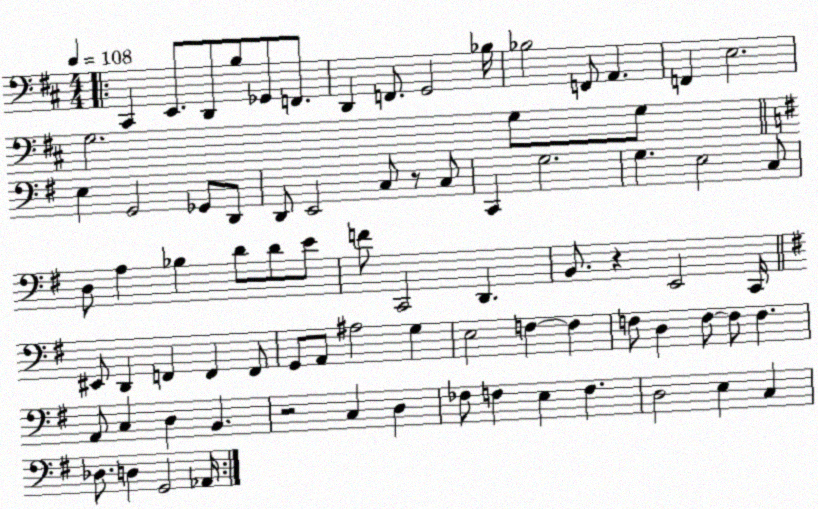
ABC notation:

X:1
T:
M:4/4
L:1/8
Q:1/4=108
K:D clef=bass
|: C,,2 E,,3/2 D,, B, _G,, =F,,3/2 | D,,2 =F,,3/2 G,,4 _B,/2 | _B,4 =F,, A,,3 | =F,,2 E,6 |
G,6 G, G, ||
K:Em clef=bass
E,2 G,,4 _G,, D,, | D,, E,,4 C, z C, | C,,2 G,6 | G,3 E,4 C, |
D, A,2 _B,2 D D E | =F C,,4 D,,3 | B,,3/2 z2 E,,4 C,,/2 ||
K:Em clef=bass
^E,, D,,2 =F,,2 =F,,2 =F,, | G,, A,, ^A,4 G,2 | E,4 =F,2- =F,2 | =F, D,2 =F,- =F, =F,3 |
A,, C,2 D,2 B,,3 | z4 C,2 D,2 | _F, =F,2 E,2 =F,3 | D,4 E,2 C,2 |
_D,3/2 =D,2 G,,4 _A,,/2 :|